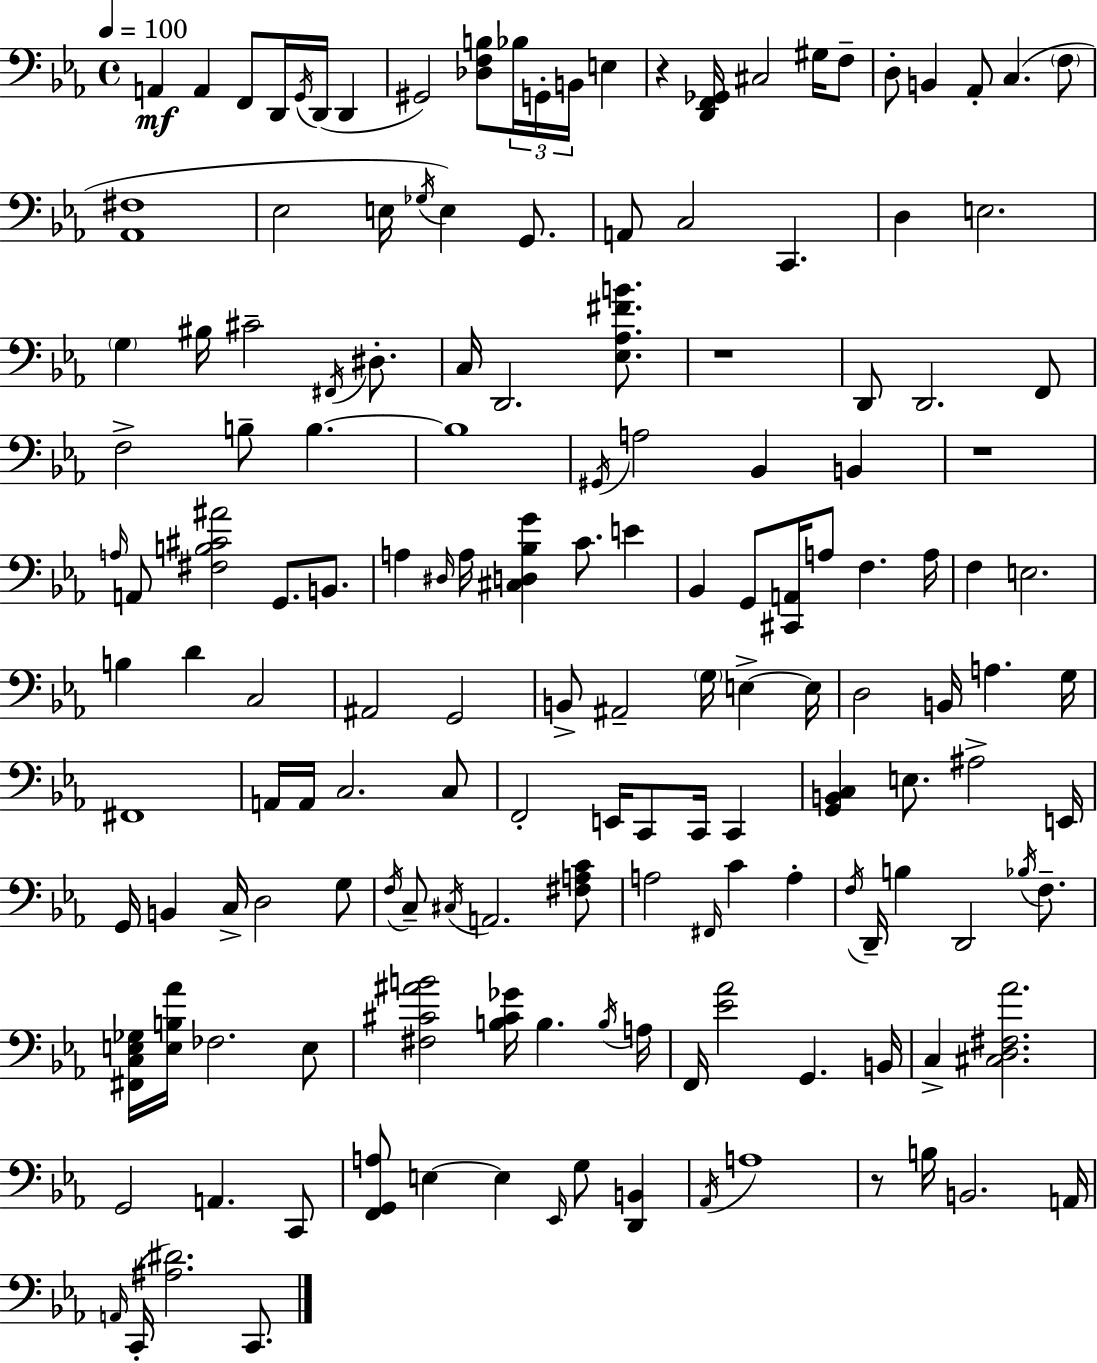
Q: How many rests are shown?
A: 4